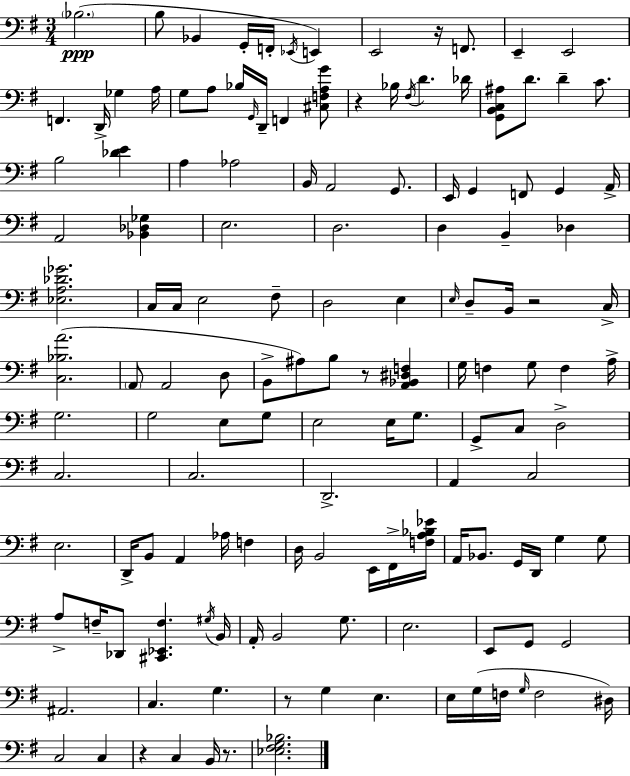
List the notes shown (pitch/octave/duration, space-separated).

Bb3/h. B3/e Bb2/q G2/s F2/s {Eb2/s} E2/q E2/h R/s F2/e. E2/q E2/h F2/q. D2/s Gb3/q A3/s G3/e A3/e Bb3/s {G2/s} D2/s F2/q [C#3,F3,A3,G4]/e R/q Bb3/s {F#3/s} D4/q. Db4/s [G2,B2,C3,A#3]/e D4/e. D4/q C4/e. B3/h [Db4,E4]/q A3/q Ab3/h B2/s A2/h G2/e. E2/s G2/q F2/e G2/q A2/s A2/h [Bb2,Db3,Gb3]/q E3/h. D3/h. D3/q B2/q Db3/q [Eb3,A3,Db4,Gb4]/h. C3/s C3/s E3/h F#3/e D3/h E3/q {E3/s} D3/e B2/s R/h C3/s [C3,Bb3,A4]/h. A2/e A2/h D3/e B2/e A#3/e B3/e R/e [A2,Bb2,D#3,F3]/q G3/s F3/q G3/e F3/q A3/s G3/h. G3/h E3/e G3/e E3/h E3/s G3/e. G2/e C3/e D3/h C3/h. C3/h. D2/h. A2/q C3/h E3/h. D2/s B2/e A2/q Ab3/s F3/q D3/s B2/h E2/s F#2/s [F3,A3,Bb3,Eb4]/s A2/s Bb2/e. G2/s D2/s G3/q G3/e A3/e F3/s Db2/e [C#2,Eb2,F3]/q. {G#3/s} B2/s A2/s B2/h G3/e. E3/h. E2/e G2/e G2/h A#2/h. C3/q. G3/q. R/e G3/q E3/q. E3/s G3/s F3/s {G3/s} F3/h D#3/s C3/h C3/q R/q C3/q B2/s R/e. [Eb3,F#3,G3,Bb3]/h.